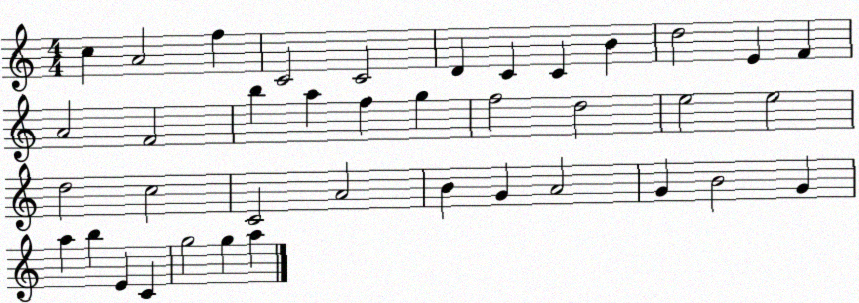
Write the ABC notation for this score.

X:1
T:
M:4/4
L:1/8
K:C
c2 A4 f2 | C4 C4 | D2 C2 C2 B2 | d4 E2 F2 |
A4 F4 | b2 a2 f2 g2 | f4 d4 | e4 e4 |
d4 c4 | C4 A4 | B2 G2 A4 | G2 B4 G2 |
a2 b2 E2 C2 | g4 g2 a2 |]